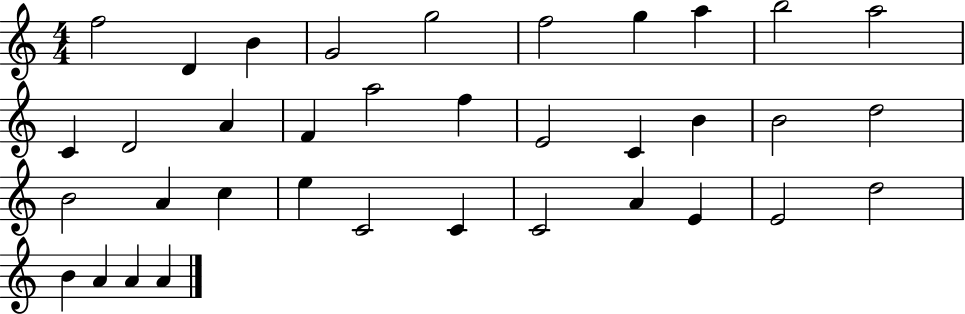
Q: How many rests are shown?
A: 0